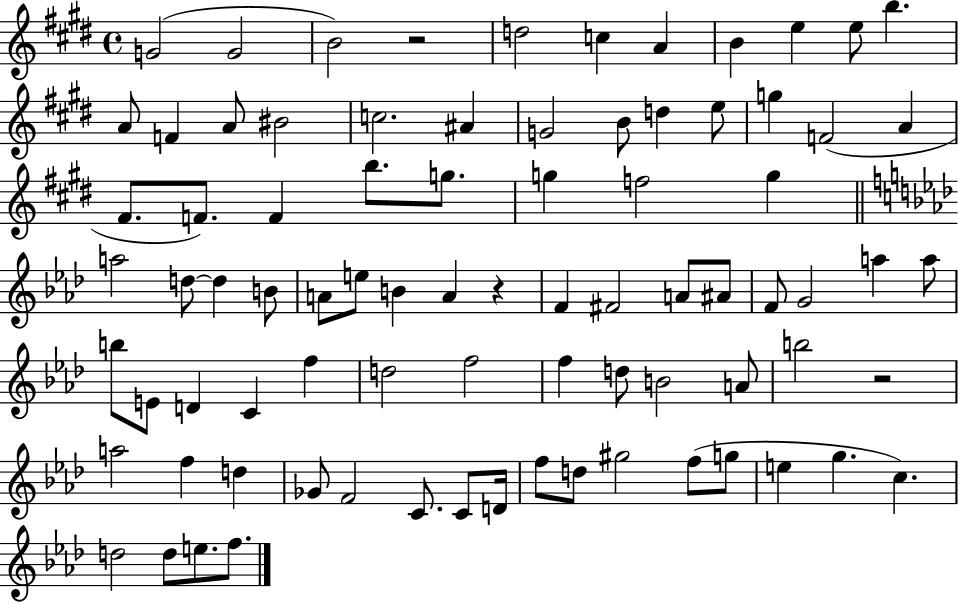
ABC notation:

X:1
T:
M:C
L:1/8
K:E
(=G4 =G4 | B4) z4 | =d4 =c2 A2 | B2 e2 e b3 |
A =F2 A ^B4 | =c6 ^A2 | =G4 B =d2 e | =g2 (=F4 A2 |
F3/2 =F3/2) =F2 b3/2 =g3/2 | =g2 =f4 =g2 ||
K:Fm
=a4 =d- =d2 =B | =A =e =B2 =A2 z2 | F2 ^F4 =A ^A | F G4 =a2 =a |
=b =E =D2 C2 f2 | =d4 f4 | f2 =d =B4 =A | =b4 z4 |
=a4 f2 =d2 | _G F4 C3/2 C =D/2 | f =d ^g4 (f =g | =e2 g3 c3) |
=d4 =d =e3/2 f3/2 |]